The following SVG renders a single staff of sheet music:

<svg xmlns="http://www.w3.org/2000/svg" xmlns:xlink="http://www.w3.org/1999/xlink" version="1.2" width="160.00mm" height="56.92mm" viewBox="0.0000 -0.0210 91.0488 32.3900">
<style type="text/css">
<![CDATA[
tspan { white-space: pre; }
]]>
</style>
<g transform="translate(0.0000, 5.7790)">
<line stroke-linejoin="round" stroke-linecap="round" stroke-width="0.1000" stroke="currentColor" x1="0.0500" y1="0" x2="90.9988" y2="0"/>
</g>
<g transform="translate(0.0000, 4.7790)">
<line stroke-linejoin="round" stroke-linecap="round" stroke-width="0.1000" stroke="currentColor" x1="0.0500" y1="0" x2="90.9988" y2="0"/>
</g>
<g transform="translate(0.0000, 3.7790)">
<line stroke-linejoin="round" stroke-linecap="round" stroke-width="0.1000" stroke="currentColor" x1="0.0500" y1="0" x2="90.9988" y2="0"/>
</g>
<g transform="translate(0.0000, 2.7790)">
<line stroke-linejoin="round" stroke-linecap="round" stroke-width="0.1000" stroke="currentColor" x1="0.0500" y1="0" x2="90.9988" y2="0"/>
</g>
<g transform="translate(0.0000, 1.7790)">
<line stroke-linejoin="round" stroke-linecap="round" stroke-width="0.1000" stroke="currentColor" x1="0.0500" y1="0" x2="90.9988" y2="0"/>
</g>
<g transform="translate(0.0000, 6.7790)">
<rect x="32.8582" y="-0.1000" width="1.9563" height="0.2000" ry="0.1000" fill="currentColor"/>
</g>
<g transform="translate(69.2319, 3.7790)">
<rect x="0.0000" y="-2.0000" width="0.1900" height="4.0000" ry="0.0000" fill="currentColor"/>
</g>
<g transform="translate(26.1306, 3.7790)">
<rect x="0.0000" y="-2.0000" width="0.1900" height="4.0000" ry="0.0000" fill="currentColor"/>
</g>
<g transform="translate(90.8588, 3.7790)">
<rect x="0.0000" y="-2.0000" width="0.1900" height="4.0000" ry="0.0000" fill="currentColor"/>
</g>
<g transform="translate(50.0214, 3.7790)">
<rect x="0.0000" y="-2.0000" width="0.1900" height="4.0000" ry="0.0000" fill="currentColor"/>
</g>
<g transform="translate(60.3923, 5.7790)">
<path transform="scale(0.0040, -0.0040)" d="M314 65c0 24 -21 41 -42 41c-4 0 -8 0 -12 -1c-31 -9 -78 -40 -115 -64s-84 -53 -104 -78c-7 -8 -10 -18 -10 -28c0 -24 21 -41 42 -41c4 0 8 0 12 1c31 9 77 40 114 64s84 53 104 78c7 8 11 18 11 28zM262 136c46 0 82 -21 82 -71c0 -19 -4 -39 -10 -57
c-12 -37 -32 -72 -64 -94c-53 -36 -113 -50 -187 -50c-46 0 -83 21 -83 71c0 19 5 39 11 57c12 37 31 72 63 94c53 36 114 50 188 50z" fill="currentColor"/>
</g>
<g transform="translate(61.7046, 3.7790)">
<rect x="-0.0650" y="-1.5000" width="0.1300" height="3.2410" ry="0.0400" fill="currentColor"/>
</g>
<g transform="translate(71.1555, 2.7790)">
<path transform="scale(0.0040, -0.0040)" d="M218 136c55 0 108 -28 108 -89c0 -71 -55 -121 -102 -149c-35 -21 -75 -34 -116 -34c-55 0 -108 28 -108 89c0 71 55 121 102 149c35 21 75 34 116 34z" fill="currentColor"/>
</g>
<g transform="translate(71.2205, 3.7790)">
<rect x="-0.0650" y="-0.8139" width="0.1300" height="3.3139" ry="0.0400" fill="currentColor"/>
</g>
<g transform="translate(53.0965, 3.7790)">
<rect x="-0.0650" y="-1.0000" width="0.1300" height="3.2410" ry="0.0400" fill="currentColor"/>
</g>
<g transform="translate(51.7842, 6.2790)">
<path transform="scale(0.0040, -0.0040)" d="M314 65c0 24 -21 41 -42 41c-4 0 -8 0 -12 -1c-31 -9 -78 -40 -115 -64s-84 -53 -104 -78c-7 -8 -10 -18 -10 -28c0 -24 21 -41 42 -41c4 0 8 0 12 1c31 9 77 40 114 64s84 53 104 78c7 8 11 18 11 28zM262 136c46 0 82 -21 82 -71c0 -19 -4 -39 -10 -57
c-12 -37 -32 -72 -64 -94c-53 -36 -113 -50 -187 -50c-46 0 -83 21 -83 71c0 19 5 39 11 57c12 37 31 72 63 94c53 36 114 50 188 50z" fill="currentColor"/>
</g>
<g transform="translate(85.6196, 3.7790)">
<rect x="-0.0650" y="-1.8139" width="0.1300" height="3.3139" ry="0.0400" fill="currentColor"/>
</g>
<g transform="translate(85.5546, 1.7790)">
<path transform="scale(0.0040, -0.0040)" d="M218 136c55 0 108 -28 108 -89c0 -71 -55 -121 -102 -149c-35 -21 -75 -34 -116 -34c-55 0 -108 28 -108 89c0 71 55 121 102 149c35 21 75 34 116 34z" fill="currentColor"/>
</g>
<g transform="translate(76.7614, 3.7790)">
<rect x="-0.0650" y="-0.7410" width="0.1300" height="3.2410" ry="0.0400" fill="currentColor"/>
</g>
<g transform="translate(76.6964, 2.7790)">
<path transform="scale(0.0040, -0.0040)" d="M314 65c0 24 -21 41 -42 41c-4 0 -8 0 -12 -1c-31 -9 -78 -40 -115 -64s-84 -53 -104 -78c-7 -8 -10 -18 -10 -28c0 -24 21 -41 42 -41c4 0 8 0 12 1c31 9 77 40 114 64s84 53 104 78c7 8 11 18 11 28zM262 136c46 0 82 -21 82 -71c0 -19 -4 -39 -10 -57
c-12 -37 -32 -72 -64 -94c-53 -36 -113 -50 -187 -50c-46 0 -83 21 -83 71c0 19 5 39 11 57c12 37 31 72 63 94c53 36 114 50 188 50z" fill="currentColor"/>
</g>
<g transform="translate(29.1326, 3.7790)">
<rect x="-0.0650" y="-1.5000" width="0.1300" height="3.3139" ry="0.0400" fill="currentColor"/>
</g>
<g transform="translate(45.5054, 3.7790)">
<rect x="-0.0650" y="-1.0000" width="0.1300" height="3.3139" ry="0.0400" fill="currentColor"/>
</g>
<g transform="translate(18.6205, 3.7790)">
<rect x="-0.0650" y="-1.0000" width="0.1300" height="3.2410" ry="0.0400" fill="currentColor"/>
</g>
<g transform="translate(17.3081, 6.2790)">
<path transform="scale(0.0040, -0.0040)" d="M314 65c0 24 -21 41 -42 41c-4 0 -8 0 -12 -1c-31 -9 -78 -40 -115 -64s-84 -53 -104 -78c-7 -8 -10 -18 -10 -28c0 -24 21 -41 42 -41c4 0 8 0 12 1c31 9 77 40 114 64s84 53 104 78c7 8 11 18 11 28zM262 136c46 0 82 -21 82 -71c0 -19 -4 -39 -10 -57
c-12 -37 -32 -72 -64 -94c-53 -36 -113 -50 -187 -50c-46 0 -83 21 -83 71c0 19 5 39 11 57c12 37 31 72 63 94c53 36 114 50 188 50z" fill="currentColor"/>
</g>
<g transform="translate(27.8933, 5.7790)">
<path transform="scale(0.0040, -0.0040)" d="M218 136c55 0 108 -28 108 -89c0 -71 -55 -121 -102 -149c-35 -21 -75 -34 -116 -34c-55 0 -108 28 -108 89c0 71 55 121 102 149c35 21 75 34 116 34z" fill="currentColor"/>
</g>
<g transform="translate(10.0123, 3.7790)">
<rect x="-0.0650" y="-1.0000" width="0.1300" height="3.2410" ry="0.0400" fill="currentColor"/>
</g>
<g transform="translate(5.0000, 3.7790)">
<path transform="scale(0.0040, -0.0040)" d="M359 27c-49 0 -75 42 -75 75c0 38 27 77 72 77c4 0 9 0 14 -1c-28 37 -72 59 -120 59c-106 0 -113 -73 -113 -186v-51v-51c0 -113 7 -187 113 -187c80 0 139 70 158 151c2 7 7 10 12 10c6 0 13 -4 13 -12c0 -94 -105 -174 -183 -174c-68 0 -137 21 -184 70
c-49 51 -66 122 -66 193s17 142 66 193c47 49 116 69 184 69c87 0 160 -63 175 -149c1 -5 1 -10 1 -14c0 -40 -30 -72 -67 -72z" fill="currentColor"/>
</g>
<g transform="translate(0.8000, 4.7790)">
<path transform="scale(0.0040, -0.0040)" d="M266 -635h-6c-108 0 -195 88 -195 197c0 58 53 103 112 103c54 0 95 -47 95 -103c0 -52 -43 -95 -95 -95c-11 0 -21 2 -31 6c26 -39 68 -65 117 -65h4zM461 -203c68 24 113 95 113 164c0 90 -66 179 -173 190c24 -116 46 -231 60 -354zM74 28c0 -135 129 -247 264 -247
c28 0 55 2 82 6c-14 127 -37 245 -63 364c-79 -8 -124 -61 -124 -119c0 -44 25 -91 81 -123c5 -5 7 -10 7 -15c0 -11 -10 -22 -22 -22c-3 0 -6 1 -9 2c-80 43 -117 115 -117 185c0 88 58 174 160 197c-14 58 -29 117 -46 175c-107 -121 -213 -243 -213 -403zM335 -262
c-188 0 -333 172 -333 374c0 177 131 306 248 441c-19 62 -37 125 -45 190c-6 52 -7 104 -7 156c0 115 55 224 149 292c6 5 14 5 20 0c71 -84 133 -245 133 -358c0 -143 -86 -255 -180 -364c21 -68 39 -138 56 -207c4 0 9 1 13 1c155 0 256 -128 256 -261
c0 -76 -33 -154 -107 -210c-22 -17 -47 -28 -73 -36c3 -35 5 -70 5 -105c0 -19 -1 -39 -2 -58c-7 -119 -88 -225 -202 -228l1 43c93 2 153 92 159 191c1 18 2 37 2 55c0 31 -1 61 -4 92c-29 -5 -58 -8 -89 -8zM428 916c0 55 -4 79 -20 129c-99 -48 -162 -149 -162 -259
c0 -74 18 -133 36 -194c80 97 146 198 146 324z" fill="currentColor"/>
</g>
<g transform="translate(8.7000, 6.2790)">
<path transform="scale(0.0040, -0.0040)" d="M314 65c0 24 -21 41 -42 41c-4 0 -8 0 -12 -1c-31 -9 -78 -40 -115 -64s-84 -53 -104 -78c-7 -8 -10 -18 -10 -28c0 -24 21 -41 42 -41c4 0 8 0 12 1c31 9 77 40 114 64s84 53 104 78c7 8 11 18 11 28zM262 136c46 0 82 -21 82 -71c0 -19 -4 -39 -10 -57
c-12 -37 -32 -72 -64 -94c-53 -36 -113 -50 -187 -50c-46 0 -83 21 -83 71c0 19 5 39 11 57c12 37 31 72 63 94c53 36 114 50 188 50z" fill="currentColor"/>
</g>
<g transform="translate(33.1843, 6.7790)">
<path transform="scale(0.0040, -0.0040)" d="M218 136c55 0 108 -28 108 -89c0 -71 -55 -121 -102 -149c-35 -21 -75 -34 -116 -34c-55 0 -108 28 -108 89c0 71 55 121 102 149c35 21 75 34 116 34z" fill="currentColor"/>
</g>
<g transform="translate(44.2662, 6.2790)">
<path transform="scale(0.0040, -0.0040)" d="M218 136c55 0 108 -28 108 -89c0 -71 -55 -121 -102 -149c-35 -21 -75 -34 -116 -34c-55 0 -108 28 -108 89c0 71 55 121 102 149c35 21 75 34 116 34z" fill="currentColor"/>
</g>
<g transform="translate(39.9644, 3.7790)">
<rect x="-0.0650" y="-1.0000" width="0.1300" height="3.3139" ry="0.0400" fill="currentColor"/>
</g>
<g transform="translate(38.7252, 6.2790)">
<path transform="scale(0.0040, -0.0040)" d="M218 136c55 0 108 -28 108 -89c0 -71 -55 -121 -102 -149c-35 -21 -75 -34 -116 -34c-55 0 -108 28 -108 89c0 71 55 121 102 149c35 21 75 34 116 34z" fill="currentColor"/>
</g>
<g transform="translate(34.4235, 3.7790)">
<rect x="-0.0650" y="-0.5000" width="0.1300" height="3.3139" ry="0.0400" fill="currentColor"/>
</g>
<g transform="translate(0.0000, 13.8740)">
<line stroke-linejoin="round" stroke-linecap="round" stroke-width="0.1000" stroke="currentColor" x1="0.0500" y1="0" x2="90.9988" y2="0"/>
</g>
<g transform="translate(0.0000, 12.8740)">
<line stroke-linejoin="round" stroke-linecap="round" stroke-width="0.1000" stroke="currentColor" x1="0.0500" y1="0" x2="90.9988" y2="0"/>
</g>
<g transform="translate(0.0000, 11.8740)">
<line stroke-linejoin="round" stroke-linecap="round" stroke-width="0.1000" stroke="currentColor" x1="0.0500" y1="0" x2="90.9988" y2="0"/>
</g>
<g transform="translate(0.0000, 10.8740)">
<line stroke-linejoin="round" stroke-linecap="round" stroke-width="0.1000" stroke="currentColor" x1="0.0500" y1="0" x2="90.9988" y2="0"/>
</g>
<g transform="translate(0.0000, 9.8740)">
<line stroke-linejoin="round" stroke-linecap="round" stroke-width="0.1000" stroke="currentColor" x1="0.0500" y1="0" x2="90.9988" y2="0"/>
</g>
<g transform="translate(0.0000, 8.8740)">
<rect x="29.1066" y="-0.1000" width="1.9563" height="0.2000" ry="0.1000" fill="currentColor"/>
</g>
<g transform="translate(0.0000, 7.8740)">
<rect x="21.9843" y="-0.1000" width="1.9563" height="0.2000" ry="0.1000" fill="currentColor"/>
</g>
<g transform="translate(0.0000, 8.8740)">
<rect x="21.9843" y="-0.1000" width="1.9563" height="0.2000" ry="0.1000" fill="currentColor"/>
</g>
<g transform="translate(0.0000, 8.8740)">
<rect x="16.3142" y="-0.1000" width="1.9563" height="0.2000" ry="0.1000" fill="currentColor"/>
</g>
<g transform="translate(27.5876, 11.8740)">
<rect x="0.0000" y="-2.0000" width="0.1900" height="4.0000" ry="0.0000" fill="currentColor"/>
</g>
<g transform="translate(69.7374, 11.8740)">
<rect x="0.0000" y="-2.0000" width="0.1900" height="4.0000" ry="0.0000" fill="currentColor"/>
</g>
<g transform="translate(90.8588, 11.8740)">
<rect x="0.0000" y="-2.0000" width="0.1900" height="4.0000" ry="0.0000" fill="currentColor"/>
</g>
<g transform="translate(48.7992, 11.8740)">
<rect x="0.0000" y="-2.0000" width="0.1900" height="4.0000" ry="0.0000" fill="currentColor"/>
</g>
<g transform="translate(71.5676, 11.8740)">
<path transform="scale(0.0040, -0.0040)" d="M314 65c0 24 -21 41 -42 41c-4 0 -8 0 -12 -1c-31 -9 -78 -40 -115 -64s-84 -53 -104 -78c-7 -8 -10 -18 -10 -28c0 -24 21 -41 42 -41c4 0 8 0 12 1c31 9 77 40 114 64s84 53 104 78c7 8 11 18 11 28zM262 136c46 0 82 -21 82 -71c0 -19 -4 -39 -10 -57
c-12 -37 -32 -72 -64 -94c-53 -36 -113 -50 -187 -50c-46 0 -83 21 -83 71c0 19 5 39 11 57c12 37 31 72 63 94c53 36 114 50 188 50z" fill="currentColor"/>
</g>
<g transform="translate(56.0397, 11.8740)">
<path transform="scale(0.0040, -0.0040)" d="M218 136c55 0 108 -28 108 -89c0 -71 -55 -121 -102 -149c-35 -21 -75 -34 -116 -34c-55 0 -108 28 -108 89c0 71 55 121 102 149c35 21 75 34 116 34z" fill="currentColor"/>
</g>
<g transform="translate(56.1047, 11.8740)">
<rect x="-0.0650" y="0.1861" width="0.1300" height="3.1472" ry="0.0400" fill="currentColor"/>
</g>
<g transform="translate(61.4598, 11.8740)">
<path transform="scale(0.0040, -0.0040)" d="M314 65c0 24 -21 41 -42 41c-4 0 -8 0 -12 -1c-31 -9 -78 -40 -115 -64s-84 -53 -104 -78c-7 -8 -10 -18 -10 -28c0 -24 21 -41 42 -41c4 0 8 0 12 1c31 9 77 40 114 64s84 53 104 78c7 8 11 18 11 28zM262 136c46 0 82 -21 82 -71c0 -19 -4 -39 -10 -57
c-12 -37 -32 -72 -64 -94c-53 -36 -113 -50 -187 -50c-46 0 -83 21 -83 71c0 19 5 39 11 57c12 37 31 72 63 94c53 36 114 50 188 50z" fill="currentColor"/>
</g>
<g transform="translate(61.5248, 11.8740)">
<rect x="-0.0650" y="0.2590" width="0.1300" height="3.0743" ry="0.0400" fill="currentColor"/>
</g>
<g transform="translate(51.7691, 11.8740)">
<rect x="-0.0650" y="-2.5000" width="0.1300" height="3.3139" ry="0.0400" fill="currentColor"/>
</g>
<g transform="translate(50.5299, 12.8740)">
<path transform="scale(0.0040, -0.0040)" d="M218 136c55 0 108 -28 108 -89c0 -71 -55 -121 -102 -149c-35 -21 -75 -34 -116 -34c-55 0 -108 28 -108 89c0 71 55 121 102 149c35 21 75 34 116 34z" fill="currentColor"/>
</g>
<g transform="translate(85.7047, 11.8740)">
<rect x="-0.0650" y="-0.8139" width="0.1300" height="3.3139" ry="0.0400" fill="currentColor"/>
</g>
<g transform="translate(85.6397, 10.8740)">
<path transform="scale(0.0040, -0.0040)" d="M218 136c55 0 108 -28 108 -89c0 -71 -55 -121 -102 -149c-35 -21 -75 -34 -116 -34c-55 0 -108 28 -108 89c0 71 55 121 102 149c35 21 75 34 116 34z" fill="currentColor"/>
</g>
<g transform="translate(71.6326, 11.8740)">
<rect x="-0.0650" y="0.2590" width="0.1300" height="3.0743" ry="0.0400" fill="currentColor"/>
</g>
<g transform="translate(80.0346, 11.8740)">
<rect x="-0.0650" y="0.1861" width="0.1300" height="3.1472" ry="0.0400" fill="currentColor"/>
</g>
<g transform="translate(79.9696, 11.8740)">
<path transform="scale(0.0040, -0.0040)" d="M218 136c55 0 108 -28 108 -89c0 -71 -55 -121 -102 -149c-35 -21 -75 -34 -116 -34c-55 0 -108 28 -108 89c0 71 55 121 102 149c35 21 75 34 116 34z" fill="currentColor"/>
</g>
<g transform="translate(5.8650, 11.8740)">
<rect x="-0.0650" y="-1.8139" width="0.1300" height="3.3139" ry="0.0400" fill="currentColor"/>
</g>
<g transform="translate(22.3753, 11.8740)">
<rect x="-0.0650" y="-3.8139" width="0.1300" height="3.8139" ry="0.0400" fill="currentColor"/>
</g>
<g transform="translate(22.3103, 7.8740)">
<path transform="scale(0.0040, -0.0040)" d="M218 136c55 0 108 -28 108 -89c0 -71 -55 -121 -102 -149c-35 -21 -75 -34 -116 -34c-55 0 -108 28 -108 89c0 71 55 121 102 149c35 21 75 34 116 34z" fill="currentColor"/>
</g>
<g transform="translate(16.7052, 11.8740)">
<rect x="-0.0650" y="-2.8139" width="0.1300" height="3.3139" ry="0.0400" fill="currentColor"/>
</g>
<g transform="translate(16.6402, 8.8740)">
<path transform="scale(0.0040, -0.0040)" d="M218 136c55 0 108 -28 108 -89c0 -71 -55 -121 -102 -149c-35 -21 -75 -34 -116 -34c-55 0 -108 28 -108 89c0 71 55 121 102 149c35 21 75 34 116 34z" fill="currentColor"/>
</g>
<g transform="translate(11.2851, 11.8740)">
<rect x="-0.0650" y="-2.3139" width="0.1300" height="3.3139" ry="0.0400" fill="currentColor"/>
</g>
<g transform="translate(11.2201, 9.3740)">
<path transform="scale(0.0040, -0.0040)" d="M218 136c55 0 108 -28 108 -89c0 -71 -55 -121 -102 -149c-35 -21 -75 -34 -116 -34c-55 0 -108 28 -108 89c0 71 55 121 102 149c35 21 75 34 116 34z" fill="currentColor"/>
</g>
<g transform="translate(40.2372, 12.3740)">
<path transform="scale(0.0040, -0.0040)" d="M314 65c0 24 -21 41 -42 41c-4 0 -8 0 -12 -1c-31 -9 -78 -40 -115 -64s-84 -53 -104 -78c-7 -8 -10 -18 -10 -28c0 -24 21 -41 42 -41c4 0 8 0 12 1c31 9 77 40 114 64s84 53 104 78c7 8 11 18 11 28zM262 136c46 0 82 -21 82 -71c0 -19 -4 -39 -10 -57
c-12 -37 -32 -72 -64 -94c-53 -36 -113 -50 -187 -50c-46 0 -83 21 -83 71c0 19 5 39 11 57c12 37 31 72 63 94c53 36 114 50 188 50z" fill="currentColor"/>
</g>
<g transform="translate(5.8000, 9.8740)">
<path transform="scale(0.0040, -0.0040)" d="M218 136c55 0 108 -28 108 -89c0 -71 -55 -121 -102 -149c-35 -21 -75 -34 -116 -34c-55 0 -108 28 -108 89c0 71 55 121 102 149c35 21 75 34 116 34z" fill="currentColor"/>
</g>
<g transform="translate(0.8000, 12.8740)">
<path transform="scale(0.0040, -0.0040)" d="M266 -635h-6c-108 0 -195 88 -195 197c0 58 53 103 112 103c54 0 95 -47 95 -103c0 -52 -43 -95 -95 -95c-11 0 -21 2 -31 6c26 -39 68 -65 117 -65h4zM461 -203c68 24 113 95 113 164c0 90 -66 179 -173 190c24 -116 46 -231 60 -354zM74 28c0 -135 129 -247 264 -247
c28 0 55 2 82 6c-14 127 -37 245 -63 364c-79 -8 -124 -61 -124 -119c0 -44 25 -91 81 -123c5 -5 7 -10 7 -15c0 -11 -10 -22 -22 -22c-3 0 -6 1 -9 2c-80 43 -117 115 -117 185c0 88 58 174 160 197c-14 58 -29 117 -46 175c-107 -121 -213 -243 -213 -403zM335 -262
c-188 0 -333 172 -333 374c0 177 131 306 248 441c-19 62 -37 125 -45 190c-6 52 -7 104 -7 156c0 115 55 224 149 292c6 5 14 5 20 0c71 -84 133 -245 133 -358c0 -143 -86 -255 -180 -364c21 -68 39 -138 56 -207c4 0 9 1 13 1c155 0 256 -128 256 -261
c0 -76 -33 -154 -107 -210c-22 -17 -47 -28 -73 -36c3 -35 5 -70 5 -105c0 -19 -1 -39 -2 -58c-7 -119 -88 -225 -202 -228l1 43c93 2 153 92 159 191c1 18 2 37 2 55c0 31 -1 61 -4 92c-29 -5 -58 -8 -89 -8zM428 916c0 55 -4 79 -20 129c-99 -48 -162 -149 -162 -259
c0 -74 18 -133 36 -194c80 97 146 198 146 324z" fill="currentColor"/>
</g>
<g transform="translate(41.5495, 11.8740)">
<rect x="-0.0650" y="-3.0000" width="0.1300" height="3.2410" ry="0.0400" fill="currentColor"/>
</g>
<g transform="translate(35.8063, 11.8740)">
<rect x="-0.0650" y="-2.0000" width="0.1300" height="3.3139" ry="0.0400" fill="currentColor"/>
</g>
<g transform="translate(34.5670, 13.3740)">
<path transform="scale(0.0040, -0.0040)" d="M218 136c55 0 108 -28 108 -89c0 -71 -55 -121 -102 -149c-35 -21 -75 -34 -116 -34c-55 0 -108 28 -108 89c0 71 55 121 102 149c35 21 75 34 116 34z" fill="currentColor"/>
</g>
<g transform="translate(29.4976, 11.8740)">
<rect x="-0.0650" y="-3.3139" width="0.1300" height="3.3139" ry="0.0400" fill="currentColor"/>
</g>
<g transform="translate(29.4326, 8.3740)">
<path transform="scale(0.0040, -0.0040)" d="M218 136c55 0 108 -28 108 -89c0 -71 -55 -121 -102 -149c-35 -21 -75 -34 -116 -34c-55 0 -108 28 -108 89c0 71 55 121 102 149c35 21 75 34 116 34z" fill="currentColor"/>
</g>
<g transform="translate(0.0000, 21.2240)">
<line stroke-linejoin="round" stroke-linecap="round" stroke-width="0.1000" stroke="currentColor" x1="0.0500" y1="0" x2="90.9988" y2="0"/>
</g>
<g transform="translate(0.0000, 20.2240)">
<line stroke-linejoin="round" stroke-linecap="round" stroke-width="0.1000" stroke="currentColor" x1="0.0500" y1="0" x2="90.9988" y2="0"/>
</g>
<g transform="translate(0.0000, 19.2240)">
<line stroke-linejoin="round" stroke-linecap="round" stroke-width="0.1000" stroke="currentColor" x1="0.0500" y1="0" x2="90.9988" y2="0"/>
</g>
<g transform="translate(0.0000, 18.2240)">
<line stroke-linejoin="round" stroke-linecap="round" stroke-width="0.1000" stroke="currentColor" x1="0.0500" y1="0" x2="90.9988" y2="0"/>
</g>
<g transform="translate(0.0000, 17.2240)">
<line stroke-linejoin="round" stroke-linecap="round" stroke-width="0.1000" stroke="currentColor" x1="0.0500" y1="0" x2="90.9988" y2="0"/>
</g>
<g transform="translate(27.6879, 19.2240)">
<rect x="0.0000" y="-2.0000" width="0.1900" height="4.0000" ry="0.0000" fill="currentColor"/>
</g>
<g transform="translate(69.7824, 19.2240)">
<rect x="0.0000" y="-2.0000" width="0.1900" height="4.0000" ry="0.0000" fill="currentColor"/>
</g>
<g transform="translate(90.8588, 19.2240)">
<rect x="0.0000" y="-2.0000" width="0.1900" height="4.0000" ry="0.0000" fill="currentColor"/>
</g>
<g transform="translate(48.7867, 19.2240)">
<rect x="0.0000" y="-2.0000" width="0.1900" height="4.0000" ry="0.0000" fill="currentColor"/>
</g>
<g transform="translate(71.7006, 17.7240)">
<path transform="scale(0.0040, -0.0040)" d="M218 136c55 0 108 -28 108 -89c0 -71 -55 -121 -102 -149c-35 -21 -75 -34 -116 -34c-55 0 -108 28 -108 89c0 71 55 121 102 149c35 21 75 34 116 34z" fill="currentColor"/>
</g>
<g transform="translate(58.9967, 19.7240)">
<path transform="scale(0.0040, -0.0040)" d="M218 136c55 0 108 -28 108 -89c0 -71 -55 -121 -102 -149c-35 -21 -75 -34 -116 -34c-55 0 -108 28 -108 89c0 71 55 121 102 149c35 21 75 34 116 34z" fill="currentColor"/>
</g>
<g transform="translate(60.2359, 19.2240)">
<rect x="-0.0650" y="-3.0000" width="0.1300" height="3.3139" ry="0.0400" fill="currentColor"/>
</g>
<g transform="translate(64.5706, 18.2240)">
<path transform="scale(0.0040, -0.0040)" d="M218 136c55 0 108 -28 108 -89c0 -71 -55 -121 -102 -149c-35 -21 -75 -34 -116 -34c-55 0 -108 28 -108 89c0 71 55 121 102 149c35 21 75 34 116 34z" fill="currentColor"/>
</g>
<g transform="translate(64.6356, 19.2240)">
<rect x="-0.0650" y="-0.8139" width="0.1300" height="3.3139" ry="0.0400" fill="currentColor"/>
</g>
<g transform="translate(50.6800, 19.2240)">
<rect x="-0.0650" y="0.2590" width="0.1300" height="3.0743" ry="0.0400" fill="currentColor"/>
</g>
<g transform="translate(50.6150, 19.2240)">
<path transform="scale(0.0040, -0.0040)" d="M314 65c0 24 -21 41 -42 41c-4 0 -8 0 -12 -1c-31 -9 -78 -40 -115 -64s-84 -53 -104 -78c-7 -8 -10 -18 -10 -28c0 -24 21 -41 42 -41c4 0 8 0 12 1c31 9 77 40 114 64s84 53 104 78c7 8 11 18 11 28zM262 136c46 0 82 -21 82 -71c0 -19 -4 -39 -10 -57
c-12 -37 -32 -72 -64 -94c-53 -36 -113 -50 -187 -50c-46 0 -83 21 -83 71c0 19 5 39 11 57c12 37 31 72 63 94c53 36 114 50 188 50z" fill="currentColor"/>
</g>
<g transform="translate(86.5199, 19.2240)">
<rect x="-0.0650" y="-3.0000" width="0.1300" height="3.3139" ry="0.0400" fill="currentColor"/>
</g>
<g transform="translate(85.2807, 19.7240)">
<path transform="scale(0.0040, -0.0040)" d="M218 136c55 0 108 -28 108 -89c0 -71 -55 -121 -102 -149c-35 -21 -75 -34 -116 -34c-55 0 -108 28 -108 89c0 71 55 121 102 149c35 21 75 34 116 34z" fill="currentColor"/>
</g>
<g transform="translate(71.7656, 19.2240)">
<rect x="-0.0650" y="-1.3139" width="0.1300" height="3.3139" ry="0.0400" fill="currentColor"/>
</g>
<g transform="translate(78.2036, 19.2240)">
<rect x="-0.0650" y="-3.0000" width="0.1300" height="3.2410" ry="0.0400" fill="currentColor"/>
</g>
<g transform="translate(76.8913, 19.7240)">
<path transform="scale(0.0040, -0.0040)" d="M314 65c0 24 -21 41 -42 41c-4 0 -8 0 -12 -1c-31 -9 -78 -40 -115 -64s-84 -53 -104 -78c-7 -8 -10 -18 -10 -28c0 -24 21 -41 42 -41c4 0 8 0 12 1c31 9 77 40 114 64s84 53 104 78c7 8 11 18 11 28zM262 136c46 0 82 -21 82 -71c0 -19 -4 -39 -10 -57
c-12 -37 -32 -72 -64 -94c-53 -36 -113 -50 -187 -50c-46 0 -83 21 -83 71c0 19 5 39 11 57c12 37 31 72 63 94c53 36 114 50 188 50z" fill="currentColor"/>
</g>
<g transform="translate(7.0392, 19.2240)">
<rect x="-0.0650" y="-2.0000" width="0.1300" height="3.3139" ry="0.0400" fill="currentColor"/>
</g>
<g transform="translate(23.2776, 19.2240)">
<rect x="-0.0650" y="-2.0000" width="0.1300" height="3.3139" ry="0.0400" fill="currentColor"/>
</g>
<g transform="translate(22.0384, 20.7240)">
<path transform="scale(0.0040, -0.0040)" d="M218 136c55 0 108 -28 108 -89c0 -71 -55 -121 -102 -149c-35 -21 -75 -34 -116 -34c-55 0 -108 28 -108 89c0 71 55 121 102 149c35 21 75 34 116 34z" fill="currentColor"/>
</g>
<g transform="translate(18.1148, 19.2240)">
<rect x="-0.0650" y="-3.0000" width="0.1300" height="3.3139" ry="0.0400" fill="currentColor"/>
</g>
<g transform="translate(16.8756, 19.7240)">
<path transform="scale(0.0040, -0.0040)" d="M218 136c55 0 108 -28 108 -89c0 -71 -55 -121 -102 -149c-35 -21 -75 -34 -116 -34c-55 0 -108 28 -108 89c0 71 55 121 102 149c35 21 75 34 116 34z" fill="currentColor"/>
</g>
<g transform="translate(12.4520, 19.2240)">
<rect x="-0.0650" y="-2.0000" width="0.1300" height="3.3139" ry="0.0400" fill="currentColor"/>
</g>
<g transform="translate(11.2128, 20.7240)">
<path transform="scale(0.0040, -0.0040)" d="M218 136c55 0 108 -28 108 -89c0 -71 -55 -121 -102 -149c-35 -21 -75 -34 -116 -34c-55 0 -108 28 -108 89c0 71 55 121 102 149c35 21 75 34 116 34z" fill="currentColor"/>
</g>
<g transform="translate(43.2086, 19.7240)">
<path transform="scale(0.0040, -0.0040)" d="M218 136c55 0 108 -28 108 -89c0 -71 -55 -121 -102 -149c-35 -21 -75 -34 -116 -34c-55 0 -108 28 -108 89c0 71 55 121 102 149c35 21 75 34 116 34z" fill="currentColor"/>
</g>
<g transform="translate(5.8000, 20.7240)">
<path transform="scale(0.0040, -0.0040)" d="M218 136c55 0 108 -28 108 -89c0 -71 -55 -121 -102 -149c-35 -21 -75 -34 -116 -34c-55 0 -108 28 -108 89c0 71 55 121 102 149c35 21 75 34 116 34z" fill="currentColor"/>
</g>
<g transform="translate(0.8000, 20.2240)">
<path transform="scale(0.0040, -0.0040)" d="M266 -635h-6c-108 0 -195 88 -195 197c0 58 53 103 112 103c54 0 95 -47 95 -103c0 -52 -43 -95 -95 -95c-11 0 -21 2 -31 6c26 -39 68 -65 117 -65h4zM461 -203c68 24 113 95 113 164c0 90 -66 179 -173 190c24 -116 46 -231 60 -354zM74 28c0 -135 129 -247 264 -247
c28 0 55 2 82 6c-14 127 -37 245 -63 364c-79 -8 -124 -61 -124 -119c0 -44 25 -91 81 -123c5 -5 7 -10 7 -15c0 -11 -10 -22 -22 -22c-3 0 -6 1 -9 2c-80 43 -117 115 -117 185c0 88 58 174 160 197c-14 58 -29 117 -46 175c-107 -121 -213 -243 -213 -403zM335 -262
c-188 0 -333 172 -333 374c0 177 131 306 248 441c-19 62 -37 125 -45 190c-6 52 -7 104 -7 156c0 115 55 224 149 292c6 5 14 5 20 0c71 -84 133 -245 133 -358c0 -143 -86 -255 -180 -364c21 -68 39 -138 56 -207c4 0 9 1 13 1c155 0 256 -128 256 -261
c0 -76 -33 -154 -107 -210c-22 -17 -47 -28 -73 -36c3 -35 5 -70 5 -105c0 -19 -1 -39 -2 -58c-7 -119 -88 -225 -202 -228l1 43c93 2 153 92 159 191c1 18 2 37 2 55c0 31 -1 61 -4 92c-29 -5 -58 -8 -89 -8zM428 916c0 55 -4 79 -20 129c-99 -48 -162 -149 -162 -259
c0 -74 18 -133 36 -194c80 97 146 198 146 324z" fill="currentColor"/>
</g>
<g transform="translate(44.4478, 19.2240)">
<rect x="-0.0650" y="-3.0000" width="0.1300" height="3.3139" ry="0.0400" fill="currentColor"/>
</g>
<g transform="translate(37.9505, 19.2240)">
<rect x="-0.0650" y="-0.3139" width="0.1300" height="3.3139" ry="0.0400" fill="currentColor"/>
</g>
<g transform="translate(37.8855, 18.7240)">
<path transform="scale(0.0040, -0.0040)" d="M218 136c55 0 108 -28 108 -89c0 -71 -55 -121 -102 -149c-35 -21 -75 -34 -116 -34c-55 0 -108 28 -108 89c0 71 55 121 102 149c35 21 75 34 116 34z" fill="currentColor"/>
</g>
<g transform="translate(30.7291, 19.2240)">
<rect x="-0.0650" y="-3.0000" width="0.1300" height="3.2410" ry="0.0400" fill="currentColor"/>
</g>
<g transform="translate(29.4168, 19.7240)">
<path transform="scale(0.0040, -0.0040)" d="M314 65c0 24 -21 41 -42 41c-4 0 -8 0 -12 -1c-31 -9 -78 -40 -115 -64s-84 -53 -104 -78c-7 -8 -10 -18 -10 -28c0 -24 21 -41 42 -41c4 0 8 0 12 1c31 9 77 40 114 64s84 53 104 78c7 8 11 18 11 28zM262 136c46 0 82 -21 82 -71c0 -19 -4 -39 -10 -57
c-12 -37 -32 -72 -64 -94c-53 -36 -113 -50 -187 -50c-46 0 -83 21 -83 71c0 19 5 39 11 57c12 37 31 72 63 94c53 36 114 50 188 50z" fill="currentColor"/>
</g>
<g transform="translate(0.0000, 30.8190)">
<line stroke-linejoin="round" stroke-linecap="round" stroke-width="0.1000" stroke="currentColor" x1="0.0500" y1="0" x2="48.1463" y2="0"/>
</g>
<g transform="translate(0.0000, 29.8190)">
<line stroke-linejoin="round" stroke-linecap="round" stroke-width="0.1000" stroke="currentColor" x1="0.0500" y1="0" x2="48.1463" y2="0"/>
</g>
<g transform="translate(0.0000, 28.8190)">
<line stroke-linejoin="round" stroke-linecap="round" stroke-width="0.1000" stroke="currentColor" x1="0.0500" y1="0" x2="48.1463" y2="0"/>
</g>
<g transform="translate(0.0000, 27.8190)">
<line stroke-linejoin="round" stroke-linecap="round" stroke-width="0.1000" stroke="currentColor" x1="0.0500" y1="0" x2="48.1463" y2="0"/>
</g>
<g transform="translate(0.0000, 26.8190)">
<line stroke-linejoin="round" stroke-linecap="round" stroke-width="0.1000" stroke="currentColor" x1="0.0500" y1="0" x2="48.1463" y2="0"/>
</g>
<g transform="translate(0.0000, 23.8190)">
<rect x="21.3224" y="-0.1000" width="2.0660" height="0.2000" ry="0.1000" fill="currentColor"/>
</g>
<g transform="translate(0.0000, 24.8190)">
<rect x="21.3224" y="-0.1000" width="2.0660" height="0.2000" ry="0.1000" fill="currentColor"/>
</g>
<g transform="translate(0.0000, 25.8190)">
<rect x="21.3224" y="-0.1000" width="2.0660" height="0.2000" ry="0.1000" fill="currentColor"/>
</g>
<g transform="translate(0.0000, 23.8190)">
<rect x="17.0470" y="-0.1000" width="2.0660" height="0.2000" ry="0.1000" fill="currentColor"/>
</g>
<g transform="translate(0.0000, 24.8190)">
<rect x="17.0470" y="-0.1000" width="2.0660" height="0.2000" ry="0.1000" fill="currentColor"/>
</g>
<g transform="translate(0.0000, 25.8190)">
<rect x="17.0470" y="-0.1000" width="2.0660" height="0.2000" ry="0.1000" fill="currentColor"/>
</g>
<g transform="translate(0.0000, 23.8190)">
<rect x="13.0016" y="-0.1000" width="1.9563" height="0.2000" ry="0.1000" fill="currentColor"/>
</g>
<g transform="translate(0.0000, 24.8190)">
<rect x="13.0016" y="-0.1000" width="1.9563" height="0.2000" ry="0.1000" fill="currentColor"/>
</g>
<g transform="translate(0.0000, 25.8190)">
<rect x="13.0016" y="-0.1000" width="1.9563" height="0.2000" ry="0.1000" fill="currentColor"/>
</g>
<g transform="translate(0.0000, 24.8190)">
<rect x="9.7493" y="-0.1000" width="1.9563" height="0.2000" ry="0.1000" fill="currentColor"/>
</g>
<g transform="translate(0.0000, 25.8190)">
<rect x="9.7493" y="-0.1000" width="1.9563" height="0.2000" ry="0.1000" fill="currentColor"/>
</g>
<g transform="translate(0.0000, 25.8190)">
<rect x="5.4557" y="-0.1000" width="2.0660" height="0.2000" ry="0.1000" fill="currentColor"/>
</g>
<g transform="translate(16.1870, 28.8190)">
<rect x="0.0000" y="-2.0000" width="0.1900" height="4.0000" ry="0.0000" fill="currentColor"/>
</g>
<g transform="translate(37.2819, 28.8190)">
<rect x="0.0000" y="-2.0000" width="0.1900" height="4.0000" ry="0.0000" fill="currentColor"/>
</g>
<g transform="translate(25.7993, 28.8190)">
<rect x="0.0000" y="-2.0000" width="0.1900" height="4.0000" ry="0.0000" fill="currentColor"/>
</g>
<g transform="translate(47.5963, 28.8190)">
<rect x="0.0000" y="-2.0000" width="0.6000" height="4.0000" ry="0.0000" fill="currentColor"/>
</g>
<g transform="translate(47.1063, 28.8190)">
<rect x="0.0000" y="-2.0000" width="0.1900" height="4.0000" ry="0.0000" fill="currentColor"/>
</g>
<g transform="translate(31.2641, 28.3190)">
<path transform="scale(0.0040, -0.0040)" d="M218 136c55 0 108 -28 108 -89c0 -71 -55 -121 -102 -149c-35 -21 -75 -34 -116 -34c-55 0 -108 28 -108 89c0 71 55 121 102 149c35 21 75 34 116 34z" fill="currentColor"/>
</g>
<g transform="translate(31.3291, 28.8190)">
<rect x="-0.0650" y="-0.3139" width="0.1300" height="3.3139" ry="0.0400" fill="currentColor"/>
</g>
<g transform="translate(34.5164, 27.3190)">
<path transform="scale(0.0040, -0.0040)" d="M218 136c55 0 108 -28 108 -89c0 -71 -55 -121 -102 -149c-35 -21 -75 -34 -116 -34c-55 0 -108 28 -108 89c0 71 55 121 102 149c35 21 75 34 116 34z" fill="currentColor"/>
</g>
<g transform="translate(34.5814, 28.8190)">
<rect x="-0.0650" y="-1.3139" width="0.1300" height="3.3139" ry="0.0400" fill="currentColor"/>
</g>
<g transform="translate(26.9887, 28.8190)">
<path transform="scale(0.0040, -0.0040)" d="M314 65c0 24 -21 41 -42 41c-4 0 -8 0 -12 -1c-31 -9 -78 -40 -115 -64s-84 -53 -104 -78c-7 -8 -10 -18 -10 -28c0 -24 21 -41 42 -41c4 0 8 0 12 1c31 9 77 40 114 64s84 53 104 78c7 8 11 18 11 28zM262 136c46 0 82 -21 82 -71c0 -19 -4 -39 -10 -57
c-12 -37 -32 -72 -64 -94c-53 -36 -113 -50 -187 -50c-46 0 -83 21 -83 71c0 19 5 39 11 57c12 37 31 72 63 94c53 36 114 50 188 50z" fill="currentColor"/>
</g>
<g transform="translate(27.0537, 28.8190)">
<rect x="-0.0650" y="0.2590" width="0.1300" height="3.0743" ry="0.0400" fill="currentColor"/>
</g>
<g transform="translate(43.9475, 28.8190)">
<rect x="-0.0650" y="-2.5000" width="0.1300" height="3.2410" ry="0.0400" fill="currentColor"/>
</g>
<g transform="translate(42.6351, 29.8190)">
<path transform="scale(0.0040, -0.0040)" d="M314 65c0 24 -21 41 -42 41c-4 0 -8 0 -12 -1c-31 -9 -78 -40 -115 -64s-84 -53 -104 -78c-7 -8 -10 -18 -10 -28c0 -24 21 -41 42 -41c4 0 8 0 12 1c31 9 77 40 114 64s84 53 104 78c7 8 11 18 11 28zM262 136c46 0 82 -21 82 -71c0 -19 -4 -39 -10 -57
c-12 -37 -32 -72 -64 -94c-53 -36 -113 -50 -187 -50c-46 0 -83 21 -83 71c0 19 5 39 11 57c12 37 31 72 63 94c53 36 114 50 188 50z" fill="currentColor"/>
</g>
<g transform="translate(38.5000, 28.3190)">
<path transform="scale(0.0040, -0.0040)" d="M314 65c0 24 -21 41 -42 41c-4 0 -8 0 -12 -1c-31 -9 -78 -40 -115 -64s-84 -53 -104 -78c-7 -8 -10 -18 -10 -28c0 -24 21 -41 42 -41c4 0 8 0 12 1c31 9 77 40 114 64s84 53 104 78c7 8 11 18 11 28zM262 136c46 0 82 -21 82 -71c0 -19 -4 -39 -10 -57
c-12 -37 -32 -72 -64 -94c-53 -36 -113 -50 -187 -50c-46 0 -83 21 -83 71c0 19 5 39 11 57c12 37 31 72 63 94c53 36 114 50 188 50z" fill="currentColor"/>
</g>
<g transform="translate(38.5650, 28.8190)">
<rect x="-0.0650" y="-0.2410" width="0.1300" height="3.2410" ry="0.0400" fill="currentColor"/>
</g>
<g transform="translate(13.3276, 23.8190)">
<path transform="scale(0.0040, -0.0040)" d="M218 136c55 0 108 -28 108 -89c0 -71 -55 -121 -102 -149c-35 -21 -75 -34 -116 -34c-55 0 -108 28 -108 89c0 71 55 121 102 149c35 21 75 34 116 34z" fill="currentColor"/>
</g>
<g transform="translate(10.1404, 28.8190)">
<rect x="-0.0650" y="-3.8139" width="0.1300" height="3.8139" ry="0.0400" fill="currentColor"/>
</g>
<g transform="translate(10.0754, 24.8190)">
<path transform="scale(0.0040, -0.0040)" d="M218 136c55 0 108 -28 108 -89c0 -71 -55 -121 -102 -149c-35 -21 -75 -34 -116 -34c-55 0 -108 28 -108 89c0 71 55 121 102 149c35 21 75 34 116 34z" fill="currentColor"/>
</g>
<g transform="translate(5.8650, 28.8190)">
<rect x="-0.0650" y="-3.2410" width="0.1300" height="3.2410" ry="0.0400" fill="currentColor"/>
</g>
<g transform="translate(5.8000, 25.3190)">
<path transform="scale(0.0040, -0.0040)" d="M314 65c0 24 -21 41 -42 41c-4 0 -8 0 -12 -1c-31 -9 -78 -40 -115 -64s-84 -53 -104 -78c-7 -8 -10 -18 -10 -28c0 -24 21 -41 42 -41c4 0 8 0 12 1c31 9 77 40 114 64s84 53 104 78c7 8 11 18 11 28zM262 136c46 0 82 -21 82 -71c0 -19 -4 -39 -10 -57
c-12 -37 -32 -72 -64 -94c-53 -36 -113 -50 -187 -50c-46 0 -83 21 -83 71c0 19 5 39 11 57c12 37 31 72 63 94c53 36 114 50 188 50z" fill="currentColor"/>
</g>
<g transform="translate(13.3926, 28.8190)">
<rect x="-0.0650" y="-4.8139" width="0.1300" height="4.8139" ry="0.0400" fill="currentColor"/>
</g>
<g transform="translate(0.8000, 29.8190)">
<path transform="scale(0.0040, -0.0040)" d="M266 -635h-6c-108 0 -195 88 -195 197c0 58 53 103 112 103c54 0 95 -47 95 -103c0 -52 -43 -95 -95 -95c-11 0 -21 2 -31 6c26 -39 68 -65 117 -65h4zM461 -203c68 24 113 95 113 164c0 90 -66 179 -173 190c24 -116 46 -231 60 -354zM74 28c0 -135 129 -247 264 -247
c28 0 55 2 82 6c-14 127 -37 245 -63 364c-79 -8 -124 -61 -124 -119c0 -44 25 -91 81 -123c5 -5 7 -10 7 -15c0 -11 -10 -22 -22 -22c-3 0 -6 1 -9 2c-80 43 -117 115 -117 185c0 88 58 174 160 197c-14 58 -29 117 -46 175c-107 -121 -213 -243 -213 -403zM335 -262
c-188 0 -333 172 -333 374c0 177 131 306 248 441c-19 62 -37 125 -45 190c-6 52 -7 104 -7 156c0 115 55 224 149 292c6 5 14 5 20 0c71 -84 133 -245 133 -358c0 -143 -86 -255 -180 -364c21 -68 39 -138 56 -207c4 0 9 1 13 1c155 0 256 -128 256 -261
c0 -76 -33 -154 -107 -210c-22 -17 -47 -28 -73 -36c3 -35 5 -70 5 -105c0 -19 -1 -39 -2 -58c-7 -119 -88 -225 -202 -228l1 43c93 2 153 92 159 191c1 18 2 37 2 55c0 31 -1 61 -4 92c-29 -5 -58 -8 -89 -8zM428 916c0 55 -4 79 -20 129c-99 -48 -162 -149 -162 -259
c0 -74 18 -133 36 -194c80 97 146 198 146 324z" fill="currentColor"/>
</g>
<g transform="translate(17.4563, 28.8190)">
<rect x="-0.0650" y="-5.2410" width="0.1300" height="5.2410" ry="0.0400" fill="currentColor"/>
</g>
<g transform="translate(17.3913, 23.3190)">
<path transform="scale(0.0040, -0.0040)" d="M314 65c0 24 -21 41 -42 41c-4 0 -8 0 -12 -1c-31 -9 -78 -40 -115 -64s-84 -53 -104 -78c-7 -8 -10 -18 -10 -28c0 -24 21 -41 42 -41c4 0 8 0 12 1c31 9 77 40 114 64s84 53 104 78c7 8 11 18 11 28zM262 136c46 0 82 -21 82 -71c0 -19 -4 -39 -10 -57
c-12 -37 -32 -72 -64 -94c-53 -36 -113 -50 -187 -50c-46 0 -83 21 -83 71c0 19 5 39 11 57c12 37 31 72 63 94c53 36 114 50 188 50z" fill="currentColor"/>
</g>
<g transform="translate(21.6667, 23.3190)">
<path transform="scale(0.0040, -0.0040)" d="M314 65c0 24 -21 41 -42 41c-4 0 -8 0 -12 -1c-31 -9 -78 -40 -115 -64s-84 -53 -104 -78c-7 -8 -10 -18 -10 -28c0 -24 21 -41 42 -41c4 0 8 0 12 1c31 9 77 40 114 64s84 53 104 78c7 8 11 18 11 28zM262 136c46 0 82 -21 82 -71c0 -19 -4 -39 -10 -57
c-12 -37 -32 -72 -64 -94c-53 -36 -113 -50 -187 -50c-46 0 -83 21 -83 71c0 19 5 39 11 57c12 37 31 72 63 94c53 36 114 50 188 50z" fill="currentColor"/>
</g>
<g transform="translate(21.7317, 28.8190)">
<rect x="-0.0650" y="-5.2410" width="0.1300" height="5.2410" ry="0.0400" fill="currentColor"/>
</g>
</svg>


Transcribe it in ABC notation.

X:1
T:
M:C
L:1/8
K:C
D4 D4 | E2 C2 D2 D2 | D4 E4 | d2 d4 f2 |
f2 g2 a2 c'2 | b2 F2 A4 | G2 B2 B4 | B4 B2 d2 |
F2 F2 A2 F2 | A4 c2 A2 | B4 A2 d2 | e2 A4 A2 |
b4 c'2 e'2 | f'4 f'4 | B4 c2 e2 | c4 G4 |]